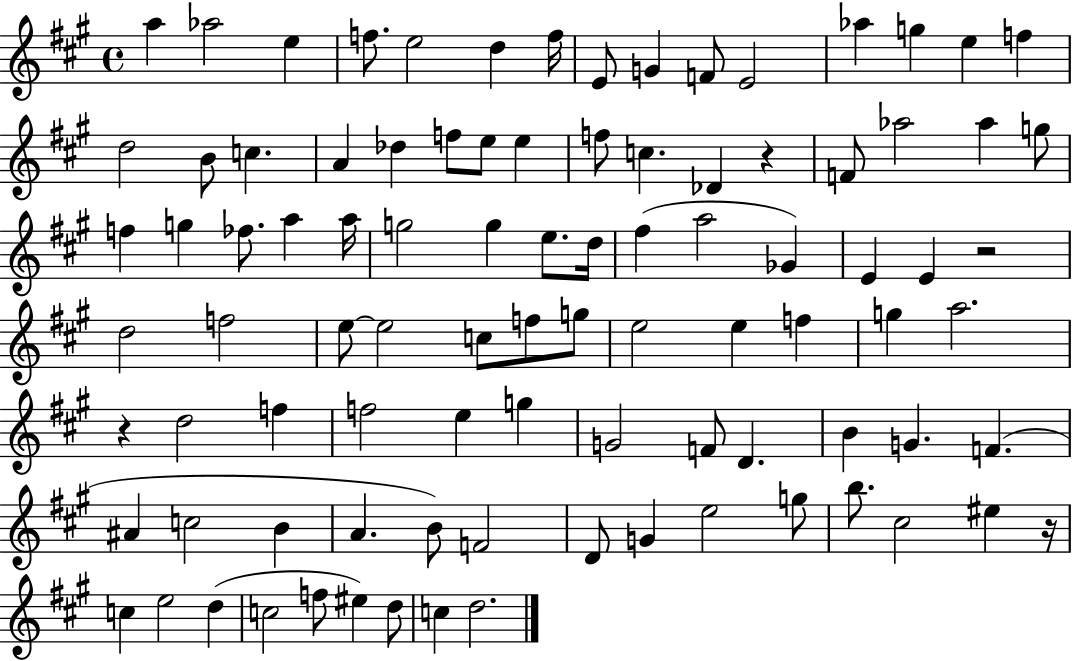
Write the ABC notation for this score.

X:1
T:
M:C
L:1/8
K:A
a2 _a4 e2 | =f3/2 e4 d2 =f/2 | E =G2 =F E4 | _a2 =g2 e2 =f2 |
d4 B =c3 | A2 _d2 =f e e2 | =f =c3 _D2 z2 | =F _a4 _a2 =g |
=f2 =g2 _f3/2 a2 a/2 | =g4 =g2 e3/2 d/2 | (f2 a4 _G2) | E2 E2 z4 |
d4 =f4 | e- e4 =c =f =g | e4 e2 =f2 | =g2 a6 |
z2 d4 =f2 | =f4 e2 =g2 | =G4 =F D3 | B2 =G3 (=F3 |
^A2 =c4 B2 | A3 B) =F4 | D =G2 e4 =g | b3/2 c4 ^e2 z/2 |
=c2 e4 (d2 | =c4 =f ^e2) d | =c2 d6 |]